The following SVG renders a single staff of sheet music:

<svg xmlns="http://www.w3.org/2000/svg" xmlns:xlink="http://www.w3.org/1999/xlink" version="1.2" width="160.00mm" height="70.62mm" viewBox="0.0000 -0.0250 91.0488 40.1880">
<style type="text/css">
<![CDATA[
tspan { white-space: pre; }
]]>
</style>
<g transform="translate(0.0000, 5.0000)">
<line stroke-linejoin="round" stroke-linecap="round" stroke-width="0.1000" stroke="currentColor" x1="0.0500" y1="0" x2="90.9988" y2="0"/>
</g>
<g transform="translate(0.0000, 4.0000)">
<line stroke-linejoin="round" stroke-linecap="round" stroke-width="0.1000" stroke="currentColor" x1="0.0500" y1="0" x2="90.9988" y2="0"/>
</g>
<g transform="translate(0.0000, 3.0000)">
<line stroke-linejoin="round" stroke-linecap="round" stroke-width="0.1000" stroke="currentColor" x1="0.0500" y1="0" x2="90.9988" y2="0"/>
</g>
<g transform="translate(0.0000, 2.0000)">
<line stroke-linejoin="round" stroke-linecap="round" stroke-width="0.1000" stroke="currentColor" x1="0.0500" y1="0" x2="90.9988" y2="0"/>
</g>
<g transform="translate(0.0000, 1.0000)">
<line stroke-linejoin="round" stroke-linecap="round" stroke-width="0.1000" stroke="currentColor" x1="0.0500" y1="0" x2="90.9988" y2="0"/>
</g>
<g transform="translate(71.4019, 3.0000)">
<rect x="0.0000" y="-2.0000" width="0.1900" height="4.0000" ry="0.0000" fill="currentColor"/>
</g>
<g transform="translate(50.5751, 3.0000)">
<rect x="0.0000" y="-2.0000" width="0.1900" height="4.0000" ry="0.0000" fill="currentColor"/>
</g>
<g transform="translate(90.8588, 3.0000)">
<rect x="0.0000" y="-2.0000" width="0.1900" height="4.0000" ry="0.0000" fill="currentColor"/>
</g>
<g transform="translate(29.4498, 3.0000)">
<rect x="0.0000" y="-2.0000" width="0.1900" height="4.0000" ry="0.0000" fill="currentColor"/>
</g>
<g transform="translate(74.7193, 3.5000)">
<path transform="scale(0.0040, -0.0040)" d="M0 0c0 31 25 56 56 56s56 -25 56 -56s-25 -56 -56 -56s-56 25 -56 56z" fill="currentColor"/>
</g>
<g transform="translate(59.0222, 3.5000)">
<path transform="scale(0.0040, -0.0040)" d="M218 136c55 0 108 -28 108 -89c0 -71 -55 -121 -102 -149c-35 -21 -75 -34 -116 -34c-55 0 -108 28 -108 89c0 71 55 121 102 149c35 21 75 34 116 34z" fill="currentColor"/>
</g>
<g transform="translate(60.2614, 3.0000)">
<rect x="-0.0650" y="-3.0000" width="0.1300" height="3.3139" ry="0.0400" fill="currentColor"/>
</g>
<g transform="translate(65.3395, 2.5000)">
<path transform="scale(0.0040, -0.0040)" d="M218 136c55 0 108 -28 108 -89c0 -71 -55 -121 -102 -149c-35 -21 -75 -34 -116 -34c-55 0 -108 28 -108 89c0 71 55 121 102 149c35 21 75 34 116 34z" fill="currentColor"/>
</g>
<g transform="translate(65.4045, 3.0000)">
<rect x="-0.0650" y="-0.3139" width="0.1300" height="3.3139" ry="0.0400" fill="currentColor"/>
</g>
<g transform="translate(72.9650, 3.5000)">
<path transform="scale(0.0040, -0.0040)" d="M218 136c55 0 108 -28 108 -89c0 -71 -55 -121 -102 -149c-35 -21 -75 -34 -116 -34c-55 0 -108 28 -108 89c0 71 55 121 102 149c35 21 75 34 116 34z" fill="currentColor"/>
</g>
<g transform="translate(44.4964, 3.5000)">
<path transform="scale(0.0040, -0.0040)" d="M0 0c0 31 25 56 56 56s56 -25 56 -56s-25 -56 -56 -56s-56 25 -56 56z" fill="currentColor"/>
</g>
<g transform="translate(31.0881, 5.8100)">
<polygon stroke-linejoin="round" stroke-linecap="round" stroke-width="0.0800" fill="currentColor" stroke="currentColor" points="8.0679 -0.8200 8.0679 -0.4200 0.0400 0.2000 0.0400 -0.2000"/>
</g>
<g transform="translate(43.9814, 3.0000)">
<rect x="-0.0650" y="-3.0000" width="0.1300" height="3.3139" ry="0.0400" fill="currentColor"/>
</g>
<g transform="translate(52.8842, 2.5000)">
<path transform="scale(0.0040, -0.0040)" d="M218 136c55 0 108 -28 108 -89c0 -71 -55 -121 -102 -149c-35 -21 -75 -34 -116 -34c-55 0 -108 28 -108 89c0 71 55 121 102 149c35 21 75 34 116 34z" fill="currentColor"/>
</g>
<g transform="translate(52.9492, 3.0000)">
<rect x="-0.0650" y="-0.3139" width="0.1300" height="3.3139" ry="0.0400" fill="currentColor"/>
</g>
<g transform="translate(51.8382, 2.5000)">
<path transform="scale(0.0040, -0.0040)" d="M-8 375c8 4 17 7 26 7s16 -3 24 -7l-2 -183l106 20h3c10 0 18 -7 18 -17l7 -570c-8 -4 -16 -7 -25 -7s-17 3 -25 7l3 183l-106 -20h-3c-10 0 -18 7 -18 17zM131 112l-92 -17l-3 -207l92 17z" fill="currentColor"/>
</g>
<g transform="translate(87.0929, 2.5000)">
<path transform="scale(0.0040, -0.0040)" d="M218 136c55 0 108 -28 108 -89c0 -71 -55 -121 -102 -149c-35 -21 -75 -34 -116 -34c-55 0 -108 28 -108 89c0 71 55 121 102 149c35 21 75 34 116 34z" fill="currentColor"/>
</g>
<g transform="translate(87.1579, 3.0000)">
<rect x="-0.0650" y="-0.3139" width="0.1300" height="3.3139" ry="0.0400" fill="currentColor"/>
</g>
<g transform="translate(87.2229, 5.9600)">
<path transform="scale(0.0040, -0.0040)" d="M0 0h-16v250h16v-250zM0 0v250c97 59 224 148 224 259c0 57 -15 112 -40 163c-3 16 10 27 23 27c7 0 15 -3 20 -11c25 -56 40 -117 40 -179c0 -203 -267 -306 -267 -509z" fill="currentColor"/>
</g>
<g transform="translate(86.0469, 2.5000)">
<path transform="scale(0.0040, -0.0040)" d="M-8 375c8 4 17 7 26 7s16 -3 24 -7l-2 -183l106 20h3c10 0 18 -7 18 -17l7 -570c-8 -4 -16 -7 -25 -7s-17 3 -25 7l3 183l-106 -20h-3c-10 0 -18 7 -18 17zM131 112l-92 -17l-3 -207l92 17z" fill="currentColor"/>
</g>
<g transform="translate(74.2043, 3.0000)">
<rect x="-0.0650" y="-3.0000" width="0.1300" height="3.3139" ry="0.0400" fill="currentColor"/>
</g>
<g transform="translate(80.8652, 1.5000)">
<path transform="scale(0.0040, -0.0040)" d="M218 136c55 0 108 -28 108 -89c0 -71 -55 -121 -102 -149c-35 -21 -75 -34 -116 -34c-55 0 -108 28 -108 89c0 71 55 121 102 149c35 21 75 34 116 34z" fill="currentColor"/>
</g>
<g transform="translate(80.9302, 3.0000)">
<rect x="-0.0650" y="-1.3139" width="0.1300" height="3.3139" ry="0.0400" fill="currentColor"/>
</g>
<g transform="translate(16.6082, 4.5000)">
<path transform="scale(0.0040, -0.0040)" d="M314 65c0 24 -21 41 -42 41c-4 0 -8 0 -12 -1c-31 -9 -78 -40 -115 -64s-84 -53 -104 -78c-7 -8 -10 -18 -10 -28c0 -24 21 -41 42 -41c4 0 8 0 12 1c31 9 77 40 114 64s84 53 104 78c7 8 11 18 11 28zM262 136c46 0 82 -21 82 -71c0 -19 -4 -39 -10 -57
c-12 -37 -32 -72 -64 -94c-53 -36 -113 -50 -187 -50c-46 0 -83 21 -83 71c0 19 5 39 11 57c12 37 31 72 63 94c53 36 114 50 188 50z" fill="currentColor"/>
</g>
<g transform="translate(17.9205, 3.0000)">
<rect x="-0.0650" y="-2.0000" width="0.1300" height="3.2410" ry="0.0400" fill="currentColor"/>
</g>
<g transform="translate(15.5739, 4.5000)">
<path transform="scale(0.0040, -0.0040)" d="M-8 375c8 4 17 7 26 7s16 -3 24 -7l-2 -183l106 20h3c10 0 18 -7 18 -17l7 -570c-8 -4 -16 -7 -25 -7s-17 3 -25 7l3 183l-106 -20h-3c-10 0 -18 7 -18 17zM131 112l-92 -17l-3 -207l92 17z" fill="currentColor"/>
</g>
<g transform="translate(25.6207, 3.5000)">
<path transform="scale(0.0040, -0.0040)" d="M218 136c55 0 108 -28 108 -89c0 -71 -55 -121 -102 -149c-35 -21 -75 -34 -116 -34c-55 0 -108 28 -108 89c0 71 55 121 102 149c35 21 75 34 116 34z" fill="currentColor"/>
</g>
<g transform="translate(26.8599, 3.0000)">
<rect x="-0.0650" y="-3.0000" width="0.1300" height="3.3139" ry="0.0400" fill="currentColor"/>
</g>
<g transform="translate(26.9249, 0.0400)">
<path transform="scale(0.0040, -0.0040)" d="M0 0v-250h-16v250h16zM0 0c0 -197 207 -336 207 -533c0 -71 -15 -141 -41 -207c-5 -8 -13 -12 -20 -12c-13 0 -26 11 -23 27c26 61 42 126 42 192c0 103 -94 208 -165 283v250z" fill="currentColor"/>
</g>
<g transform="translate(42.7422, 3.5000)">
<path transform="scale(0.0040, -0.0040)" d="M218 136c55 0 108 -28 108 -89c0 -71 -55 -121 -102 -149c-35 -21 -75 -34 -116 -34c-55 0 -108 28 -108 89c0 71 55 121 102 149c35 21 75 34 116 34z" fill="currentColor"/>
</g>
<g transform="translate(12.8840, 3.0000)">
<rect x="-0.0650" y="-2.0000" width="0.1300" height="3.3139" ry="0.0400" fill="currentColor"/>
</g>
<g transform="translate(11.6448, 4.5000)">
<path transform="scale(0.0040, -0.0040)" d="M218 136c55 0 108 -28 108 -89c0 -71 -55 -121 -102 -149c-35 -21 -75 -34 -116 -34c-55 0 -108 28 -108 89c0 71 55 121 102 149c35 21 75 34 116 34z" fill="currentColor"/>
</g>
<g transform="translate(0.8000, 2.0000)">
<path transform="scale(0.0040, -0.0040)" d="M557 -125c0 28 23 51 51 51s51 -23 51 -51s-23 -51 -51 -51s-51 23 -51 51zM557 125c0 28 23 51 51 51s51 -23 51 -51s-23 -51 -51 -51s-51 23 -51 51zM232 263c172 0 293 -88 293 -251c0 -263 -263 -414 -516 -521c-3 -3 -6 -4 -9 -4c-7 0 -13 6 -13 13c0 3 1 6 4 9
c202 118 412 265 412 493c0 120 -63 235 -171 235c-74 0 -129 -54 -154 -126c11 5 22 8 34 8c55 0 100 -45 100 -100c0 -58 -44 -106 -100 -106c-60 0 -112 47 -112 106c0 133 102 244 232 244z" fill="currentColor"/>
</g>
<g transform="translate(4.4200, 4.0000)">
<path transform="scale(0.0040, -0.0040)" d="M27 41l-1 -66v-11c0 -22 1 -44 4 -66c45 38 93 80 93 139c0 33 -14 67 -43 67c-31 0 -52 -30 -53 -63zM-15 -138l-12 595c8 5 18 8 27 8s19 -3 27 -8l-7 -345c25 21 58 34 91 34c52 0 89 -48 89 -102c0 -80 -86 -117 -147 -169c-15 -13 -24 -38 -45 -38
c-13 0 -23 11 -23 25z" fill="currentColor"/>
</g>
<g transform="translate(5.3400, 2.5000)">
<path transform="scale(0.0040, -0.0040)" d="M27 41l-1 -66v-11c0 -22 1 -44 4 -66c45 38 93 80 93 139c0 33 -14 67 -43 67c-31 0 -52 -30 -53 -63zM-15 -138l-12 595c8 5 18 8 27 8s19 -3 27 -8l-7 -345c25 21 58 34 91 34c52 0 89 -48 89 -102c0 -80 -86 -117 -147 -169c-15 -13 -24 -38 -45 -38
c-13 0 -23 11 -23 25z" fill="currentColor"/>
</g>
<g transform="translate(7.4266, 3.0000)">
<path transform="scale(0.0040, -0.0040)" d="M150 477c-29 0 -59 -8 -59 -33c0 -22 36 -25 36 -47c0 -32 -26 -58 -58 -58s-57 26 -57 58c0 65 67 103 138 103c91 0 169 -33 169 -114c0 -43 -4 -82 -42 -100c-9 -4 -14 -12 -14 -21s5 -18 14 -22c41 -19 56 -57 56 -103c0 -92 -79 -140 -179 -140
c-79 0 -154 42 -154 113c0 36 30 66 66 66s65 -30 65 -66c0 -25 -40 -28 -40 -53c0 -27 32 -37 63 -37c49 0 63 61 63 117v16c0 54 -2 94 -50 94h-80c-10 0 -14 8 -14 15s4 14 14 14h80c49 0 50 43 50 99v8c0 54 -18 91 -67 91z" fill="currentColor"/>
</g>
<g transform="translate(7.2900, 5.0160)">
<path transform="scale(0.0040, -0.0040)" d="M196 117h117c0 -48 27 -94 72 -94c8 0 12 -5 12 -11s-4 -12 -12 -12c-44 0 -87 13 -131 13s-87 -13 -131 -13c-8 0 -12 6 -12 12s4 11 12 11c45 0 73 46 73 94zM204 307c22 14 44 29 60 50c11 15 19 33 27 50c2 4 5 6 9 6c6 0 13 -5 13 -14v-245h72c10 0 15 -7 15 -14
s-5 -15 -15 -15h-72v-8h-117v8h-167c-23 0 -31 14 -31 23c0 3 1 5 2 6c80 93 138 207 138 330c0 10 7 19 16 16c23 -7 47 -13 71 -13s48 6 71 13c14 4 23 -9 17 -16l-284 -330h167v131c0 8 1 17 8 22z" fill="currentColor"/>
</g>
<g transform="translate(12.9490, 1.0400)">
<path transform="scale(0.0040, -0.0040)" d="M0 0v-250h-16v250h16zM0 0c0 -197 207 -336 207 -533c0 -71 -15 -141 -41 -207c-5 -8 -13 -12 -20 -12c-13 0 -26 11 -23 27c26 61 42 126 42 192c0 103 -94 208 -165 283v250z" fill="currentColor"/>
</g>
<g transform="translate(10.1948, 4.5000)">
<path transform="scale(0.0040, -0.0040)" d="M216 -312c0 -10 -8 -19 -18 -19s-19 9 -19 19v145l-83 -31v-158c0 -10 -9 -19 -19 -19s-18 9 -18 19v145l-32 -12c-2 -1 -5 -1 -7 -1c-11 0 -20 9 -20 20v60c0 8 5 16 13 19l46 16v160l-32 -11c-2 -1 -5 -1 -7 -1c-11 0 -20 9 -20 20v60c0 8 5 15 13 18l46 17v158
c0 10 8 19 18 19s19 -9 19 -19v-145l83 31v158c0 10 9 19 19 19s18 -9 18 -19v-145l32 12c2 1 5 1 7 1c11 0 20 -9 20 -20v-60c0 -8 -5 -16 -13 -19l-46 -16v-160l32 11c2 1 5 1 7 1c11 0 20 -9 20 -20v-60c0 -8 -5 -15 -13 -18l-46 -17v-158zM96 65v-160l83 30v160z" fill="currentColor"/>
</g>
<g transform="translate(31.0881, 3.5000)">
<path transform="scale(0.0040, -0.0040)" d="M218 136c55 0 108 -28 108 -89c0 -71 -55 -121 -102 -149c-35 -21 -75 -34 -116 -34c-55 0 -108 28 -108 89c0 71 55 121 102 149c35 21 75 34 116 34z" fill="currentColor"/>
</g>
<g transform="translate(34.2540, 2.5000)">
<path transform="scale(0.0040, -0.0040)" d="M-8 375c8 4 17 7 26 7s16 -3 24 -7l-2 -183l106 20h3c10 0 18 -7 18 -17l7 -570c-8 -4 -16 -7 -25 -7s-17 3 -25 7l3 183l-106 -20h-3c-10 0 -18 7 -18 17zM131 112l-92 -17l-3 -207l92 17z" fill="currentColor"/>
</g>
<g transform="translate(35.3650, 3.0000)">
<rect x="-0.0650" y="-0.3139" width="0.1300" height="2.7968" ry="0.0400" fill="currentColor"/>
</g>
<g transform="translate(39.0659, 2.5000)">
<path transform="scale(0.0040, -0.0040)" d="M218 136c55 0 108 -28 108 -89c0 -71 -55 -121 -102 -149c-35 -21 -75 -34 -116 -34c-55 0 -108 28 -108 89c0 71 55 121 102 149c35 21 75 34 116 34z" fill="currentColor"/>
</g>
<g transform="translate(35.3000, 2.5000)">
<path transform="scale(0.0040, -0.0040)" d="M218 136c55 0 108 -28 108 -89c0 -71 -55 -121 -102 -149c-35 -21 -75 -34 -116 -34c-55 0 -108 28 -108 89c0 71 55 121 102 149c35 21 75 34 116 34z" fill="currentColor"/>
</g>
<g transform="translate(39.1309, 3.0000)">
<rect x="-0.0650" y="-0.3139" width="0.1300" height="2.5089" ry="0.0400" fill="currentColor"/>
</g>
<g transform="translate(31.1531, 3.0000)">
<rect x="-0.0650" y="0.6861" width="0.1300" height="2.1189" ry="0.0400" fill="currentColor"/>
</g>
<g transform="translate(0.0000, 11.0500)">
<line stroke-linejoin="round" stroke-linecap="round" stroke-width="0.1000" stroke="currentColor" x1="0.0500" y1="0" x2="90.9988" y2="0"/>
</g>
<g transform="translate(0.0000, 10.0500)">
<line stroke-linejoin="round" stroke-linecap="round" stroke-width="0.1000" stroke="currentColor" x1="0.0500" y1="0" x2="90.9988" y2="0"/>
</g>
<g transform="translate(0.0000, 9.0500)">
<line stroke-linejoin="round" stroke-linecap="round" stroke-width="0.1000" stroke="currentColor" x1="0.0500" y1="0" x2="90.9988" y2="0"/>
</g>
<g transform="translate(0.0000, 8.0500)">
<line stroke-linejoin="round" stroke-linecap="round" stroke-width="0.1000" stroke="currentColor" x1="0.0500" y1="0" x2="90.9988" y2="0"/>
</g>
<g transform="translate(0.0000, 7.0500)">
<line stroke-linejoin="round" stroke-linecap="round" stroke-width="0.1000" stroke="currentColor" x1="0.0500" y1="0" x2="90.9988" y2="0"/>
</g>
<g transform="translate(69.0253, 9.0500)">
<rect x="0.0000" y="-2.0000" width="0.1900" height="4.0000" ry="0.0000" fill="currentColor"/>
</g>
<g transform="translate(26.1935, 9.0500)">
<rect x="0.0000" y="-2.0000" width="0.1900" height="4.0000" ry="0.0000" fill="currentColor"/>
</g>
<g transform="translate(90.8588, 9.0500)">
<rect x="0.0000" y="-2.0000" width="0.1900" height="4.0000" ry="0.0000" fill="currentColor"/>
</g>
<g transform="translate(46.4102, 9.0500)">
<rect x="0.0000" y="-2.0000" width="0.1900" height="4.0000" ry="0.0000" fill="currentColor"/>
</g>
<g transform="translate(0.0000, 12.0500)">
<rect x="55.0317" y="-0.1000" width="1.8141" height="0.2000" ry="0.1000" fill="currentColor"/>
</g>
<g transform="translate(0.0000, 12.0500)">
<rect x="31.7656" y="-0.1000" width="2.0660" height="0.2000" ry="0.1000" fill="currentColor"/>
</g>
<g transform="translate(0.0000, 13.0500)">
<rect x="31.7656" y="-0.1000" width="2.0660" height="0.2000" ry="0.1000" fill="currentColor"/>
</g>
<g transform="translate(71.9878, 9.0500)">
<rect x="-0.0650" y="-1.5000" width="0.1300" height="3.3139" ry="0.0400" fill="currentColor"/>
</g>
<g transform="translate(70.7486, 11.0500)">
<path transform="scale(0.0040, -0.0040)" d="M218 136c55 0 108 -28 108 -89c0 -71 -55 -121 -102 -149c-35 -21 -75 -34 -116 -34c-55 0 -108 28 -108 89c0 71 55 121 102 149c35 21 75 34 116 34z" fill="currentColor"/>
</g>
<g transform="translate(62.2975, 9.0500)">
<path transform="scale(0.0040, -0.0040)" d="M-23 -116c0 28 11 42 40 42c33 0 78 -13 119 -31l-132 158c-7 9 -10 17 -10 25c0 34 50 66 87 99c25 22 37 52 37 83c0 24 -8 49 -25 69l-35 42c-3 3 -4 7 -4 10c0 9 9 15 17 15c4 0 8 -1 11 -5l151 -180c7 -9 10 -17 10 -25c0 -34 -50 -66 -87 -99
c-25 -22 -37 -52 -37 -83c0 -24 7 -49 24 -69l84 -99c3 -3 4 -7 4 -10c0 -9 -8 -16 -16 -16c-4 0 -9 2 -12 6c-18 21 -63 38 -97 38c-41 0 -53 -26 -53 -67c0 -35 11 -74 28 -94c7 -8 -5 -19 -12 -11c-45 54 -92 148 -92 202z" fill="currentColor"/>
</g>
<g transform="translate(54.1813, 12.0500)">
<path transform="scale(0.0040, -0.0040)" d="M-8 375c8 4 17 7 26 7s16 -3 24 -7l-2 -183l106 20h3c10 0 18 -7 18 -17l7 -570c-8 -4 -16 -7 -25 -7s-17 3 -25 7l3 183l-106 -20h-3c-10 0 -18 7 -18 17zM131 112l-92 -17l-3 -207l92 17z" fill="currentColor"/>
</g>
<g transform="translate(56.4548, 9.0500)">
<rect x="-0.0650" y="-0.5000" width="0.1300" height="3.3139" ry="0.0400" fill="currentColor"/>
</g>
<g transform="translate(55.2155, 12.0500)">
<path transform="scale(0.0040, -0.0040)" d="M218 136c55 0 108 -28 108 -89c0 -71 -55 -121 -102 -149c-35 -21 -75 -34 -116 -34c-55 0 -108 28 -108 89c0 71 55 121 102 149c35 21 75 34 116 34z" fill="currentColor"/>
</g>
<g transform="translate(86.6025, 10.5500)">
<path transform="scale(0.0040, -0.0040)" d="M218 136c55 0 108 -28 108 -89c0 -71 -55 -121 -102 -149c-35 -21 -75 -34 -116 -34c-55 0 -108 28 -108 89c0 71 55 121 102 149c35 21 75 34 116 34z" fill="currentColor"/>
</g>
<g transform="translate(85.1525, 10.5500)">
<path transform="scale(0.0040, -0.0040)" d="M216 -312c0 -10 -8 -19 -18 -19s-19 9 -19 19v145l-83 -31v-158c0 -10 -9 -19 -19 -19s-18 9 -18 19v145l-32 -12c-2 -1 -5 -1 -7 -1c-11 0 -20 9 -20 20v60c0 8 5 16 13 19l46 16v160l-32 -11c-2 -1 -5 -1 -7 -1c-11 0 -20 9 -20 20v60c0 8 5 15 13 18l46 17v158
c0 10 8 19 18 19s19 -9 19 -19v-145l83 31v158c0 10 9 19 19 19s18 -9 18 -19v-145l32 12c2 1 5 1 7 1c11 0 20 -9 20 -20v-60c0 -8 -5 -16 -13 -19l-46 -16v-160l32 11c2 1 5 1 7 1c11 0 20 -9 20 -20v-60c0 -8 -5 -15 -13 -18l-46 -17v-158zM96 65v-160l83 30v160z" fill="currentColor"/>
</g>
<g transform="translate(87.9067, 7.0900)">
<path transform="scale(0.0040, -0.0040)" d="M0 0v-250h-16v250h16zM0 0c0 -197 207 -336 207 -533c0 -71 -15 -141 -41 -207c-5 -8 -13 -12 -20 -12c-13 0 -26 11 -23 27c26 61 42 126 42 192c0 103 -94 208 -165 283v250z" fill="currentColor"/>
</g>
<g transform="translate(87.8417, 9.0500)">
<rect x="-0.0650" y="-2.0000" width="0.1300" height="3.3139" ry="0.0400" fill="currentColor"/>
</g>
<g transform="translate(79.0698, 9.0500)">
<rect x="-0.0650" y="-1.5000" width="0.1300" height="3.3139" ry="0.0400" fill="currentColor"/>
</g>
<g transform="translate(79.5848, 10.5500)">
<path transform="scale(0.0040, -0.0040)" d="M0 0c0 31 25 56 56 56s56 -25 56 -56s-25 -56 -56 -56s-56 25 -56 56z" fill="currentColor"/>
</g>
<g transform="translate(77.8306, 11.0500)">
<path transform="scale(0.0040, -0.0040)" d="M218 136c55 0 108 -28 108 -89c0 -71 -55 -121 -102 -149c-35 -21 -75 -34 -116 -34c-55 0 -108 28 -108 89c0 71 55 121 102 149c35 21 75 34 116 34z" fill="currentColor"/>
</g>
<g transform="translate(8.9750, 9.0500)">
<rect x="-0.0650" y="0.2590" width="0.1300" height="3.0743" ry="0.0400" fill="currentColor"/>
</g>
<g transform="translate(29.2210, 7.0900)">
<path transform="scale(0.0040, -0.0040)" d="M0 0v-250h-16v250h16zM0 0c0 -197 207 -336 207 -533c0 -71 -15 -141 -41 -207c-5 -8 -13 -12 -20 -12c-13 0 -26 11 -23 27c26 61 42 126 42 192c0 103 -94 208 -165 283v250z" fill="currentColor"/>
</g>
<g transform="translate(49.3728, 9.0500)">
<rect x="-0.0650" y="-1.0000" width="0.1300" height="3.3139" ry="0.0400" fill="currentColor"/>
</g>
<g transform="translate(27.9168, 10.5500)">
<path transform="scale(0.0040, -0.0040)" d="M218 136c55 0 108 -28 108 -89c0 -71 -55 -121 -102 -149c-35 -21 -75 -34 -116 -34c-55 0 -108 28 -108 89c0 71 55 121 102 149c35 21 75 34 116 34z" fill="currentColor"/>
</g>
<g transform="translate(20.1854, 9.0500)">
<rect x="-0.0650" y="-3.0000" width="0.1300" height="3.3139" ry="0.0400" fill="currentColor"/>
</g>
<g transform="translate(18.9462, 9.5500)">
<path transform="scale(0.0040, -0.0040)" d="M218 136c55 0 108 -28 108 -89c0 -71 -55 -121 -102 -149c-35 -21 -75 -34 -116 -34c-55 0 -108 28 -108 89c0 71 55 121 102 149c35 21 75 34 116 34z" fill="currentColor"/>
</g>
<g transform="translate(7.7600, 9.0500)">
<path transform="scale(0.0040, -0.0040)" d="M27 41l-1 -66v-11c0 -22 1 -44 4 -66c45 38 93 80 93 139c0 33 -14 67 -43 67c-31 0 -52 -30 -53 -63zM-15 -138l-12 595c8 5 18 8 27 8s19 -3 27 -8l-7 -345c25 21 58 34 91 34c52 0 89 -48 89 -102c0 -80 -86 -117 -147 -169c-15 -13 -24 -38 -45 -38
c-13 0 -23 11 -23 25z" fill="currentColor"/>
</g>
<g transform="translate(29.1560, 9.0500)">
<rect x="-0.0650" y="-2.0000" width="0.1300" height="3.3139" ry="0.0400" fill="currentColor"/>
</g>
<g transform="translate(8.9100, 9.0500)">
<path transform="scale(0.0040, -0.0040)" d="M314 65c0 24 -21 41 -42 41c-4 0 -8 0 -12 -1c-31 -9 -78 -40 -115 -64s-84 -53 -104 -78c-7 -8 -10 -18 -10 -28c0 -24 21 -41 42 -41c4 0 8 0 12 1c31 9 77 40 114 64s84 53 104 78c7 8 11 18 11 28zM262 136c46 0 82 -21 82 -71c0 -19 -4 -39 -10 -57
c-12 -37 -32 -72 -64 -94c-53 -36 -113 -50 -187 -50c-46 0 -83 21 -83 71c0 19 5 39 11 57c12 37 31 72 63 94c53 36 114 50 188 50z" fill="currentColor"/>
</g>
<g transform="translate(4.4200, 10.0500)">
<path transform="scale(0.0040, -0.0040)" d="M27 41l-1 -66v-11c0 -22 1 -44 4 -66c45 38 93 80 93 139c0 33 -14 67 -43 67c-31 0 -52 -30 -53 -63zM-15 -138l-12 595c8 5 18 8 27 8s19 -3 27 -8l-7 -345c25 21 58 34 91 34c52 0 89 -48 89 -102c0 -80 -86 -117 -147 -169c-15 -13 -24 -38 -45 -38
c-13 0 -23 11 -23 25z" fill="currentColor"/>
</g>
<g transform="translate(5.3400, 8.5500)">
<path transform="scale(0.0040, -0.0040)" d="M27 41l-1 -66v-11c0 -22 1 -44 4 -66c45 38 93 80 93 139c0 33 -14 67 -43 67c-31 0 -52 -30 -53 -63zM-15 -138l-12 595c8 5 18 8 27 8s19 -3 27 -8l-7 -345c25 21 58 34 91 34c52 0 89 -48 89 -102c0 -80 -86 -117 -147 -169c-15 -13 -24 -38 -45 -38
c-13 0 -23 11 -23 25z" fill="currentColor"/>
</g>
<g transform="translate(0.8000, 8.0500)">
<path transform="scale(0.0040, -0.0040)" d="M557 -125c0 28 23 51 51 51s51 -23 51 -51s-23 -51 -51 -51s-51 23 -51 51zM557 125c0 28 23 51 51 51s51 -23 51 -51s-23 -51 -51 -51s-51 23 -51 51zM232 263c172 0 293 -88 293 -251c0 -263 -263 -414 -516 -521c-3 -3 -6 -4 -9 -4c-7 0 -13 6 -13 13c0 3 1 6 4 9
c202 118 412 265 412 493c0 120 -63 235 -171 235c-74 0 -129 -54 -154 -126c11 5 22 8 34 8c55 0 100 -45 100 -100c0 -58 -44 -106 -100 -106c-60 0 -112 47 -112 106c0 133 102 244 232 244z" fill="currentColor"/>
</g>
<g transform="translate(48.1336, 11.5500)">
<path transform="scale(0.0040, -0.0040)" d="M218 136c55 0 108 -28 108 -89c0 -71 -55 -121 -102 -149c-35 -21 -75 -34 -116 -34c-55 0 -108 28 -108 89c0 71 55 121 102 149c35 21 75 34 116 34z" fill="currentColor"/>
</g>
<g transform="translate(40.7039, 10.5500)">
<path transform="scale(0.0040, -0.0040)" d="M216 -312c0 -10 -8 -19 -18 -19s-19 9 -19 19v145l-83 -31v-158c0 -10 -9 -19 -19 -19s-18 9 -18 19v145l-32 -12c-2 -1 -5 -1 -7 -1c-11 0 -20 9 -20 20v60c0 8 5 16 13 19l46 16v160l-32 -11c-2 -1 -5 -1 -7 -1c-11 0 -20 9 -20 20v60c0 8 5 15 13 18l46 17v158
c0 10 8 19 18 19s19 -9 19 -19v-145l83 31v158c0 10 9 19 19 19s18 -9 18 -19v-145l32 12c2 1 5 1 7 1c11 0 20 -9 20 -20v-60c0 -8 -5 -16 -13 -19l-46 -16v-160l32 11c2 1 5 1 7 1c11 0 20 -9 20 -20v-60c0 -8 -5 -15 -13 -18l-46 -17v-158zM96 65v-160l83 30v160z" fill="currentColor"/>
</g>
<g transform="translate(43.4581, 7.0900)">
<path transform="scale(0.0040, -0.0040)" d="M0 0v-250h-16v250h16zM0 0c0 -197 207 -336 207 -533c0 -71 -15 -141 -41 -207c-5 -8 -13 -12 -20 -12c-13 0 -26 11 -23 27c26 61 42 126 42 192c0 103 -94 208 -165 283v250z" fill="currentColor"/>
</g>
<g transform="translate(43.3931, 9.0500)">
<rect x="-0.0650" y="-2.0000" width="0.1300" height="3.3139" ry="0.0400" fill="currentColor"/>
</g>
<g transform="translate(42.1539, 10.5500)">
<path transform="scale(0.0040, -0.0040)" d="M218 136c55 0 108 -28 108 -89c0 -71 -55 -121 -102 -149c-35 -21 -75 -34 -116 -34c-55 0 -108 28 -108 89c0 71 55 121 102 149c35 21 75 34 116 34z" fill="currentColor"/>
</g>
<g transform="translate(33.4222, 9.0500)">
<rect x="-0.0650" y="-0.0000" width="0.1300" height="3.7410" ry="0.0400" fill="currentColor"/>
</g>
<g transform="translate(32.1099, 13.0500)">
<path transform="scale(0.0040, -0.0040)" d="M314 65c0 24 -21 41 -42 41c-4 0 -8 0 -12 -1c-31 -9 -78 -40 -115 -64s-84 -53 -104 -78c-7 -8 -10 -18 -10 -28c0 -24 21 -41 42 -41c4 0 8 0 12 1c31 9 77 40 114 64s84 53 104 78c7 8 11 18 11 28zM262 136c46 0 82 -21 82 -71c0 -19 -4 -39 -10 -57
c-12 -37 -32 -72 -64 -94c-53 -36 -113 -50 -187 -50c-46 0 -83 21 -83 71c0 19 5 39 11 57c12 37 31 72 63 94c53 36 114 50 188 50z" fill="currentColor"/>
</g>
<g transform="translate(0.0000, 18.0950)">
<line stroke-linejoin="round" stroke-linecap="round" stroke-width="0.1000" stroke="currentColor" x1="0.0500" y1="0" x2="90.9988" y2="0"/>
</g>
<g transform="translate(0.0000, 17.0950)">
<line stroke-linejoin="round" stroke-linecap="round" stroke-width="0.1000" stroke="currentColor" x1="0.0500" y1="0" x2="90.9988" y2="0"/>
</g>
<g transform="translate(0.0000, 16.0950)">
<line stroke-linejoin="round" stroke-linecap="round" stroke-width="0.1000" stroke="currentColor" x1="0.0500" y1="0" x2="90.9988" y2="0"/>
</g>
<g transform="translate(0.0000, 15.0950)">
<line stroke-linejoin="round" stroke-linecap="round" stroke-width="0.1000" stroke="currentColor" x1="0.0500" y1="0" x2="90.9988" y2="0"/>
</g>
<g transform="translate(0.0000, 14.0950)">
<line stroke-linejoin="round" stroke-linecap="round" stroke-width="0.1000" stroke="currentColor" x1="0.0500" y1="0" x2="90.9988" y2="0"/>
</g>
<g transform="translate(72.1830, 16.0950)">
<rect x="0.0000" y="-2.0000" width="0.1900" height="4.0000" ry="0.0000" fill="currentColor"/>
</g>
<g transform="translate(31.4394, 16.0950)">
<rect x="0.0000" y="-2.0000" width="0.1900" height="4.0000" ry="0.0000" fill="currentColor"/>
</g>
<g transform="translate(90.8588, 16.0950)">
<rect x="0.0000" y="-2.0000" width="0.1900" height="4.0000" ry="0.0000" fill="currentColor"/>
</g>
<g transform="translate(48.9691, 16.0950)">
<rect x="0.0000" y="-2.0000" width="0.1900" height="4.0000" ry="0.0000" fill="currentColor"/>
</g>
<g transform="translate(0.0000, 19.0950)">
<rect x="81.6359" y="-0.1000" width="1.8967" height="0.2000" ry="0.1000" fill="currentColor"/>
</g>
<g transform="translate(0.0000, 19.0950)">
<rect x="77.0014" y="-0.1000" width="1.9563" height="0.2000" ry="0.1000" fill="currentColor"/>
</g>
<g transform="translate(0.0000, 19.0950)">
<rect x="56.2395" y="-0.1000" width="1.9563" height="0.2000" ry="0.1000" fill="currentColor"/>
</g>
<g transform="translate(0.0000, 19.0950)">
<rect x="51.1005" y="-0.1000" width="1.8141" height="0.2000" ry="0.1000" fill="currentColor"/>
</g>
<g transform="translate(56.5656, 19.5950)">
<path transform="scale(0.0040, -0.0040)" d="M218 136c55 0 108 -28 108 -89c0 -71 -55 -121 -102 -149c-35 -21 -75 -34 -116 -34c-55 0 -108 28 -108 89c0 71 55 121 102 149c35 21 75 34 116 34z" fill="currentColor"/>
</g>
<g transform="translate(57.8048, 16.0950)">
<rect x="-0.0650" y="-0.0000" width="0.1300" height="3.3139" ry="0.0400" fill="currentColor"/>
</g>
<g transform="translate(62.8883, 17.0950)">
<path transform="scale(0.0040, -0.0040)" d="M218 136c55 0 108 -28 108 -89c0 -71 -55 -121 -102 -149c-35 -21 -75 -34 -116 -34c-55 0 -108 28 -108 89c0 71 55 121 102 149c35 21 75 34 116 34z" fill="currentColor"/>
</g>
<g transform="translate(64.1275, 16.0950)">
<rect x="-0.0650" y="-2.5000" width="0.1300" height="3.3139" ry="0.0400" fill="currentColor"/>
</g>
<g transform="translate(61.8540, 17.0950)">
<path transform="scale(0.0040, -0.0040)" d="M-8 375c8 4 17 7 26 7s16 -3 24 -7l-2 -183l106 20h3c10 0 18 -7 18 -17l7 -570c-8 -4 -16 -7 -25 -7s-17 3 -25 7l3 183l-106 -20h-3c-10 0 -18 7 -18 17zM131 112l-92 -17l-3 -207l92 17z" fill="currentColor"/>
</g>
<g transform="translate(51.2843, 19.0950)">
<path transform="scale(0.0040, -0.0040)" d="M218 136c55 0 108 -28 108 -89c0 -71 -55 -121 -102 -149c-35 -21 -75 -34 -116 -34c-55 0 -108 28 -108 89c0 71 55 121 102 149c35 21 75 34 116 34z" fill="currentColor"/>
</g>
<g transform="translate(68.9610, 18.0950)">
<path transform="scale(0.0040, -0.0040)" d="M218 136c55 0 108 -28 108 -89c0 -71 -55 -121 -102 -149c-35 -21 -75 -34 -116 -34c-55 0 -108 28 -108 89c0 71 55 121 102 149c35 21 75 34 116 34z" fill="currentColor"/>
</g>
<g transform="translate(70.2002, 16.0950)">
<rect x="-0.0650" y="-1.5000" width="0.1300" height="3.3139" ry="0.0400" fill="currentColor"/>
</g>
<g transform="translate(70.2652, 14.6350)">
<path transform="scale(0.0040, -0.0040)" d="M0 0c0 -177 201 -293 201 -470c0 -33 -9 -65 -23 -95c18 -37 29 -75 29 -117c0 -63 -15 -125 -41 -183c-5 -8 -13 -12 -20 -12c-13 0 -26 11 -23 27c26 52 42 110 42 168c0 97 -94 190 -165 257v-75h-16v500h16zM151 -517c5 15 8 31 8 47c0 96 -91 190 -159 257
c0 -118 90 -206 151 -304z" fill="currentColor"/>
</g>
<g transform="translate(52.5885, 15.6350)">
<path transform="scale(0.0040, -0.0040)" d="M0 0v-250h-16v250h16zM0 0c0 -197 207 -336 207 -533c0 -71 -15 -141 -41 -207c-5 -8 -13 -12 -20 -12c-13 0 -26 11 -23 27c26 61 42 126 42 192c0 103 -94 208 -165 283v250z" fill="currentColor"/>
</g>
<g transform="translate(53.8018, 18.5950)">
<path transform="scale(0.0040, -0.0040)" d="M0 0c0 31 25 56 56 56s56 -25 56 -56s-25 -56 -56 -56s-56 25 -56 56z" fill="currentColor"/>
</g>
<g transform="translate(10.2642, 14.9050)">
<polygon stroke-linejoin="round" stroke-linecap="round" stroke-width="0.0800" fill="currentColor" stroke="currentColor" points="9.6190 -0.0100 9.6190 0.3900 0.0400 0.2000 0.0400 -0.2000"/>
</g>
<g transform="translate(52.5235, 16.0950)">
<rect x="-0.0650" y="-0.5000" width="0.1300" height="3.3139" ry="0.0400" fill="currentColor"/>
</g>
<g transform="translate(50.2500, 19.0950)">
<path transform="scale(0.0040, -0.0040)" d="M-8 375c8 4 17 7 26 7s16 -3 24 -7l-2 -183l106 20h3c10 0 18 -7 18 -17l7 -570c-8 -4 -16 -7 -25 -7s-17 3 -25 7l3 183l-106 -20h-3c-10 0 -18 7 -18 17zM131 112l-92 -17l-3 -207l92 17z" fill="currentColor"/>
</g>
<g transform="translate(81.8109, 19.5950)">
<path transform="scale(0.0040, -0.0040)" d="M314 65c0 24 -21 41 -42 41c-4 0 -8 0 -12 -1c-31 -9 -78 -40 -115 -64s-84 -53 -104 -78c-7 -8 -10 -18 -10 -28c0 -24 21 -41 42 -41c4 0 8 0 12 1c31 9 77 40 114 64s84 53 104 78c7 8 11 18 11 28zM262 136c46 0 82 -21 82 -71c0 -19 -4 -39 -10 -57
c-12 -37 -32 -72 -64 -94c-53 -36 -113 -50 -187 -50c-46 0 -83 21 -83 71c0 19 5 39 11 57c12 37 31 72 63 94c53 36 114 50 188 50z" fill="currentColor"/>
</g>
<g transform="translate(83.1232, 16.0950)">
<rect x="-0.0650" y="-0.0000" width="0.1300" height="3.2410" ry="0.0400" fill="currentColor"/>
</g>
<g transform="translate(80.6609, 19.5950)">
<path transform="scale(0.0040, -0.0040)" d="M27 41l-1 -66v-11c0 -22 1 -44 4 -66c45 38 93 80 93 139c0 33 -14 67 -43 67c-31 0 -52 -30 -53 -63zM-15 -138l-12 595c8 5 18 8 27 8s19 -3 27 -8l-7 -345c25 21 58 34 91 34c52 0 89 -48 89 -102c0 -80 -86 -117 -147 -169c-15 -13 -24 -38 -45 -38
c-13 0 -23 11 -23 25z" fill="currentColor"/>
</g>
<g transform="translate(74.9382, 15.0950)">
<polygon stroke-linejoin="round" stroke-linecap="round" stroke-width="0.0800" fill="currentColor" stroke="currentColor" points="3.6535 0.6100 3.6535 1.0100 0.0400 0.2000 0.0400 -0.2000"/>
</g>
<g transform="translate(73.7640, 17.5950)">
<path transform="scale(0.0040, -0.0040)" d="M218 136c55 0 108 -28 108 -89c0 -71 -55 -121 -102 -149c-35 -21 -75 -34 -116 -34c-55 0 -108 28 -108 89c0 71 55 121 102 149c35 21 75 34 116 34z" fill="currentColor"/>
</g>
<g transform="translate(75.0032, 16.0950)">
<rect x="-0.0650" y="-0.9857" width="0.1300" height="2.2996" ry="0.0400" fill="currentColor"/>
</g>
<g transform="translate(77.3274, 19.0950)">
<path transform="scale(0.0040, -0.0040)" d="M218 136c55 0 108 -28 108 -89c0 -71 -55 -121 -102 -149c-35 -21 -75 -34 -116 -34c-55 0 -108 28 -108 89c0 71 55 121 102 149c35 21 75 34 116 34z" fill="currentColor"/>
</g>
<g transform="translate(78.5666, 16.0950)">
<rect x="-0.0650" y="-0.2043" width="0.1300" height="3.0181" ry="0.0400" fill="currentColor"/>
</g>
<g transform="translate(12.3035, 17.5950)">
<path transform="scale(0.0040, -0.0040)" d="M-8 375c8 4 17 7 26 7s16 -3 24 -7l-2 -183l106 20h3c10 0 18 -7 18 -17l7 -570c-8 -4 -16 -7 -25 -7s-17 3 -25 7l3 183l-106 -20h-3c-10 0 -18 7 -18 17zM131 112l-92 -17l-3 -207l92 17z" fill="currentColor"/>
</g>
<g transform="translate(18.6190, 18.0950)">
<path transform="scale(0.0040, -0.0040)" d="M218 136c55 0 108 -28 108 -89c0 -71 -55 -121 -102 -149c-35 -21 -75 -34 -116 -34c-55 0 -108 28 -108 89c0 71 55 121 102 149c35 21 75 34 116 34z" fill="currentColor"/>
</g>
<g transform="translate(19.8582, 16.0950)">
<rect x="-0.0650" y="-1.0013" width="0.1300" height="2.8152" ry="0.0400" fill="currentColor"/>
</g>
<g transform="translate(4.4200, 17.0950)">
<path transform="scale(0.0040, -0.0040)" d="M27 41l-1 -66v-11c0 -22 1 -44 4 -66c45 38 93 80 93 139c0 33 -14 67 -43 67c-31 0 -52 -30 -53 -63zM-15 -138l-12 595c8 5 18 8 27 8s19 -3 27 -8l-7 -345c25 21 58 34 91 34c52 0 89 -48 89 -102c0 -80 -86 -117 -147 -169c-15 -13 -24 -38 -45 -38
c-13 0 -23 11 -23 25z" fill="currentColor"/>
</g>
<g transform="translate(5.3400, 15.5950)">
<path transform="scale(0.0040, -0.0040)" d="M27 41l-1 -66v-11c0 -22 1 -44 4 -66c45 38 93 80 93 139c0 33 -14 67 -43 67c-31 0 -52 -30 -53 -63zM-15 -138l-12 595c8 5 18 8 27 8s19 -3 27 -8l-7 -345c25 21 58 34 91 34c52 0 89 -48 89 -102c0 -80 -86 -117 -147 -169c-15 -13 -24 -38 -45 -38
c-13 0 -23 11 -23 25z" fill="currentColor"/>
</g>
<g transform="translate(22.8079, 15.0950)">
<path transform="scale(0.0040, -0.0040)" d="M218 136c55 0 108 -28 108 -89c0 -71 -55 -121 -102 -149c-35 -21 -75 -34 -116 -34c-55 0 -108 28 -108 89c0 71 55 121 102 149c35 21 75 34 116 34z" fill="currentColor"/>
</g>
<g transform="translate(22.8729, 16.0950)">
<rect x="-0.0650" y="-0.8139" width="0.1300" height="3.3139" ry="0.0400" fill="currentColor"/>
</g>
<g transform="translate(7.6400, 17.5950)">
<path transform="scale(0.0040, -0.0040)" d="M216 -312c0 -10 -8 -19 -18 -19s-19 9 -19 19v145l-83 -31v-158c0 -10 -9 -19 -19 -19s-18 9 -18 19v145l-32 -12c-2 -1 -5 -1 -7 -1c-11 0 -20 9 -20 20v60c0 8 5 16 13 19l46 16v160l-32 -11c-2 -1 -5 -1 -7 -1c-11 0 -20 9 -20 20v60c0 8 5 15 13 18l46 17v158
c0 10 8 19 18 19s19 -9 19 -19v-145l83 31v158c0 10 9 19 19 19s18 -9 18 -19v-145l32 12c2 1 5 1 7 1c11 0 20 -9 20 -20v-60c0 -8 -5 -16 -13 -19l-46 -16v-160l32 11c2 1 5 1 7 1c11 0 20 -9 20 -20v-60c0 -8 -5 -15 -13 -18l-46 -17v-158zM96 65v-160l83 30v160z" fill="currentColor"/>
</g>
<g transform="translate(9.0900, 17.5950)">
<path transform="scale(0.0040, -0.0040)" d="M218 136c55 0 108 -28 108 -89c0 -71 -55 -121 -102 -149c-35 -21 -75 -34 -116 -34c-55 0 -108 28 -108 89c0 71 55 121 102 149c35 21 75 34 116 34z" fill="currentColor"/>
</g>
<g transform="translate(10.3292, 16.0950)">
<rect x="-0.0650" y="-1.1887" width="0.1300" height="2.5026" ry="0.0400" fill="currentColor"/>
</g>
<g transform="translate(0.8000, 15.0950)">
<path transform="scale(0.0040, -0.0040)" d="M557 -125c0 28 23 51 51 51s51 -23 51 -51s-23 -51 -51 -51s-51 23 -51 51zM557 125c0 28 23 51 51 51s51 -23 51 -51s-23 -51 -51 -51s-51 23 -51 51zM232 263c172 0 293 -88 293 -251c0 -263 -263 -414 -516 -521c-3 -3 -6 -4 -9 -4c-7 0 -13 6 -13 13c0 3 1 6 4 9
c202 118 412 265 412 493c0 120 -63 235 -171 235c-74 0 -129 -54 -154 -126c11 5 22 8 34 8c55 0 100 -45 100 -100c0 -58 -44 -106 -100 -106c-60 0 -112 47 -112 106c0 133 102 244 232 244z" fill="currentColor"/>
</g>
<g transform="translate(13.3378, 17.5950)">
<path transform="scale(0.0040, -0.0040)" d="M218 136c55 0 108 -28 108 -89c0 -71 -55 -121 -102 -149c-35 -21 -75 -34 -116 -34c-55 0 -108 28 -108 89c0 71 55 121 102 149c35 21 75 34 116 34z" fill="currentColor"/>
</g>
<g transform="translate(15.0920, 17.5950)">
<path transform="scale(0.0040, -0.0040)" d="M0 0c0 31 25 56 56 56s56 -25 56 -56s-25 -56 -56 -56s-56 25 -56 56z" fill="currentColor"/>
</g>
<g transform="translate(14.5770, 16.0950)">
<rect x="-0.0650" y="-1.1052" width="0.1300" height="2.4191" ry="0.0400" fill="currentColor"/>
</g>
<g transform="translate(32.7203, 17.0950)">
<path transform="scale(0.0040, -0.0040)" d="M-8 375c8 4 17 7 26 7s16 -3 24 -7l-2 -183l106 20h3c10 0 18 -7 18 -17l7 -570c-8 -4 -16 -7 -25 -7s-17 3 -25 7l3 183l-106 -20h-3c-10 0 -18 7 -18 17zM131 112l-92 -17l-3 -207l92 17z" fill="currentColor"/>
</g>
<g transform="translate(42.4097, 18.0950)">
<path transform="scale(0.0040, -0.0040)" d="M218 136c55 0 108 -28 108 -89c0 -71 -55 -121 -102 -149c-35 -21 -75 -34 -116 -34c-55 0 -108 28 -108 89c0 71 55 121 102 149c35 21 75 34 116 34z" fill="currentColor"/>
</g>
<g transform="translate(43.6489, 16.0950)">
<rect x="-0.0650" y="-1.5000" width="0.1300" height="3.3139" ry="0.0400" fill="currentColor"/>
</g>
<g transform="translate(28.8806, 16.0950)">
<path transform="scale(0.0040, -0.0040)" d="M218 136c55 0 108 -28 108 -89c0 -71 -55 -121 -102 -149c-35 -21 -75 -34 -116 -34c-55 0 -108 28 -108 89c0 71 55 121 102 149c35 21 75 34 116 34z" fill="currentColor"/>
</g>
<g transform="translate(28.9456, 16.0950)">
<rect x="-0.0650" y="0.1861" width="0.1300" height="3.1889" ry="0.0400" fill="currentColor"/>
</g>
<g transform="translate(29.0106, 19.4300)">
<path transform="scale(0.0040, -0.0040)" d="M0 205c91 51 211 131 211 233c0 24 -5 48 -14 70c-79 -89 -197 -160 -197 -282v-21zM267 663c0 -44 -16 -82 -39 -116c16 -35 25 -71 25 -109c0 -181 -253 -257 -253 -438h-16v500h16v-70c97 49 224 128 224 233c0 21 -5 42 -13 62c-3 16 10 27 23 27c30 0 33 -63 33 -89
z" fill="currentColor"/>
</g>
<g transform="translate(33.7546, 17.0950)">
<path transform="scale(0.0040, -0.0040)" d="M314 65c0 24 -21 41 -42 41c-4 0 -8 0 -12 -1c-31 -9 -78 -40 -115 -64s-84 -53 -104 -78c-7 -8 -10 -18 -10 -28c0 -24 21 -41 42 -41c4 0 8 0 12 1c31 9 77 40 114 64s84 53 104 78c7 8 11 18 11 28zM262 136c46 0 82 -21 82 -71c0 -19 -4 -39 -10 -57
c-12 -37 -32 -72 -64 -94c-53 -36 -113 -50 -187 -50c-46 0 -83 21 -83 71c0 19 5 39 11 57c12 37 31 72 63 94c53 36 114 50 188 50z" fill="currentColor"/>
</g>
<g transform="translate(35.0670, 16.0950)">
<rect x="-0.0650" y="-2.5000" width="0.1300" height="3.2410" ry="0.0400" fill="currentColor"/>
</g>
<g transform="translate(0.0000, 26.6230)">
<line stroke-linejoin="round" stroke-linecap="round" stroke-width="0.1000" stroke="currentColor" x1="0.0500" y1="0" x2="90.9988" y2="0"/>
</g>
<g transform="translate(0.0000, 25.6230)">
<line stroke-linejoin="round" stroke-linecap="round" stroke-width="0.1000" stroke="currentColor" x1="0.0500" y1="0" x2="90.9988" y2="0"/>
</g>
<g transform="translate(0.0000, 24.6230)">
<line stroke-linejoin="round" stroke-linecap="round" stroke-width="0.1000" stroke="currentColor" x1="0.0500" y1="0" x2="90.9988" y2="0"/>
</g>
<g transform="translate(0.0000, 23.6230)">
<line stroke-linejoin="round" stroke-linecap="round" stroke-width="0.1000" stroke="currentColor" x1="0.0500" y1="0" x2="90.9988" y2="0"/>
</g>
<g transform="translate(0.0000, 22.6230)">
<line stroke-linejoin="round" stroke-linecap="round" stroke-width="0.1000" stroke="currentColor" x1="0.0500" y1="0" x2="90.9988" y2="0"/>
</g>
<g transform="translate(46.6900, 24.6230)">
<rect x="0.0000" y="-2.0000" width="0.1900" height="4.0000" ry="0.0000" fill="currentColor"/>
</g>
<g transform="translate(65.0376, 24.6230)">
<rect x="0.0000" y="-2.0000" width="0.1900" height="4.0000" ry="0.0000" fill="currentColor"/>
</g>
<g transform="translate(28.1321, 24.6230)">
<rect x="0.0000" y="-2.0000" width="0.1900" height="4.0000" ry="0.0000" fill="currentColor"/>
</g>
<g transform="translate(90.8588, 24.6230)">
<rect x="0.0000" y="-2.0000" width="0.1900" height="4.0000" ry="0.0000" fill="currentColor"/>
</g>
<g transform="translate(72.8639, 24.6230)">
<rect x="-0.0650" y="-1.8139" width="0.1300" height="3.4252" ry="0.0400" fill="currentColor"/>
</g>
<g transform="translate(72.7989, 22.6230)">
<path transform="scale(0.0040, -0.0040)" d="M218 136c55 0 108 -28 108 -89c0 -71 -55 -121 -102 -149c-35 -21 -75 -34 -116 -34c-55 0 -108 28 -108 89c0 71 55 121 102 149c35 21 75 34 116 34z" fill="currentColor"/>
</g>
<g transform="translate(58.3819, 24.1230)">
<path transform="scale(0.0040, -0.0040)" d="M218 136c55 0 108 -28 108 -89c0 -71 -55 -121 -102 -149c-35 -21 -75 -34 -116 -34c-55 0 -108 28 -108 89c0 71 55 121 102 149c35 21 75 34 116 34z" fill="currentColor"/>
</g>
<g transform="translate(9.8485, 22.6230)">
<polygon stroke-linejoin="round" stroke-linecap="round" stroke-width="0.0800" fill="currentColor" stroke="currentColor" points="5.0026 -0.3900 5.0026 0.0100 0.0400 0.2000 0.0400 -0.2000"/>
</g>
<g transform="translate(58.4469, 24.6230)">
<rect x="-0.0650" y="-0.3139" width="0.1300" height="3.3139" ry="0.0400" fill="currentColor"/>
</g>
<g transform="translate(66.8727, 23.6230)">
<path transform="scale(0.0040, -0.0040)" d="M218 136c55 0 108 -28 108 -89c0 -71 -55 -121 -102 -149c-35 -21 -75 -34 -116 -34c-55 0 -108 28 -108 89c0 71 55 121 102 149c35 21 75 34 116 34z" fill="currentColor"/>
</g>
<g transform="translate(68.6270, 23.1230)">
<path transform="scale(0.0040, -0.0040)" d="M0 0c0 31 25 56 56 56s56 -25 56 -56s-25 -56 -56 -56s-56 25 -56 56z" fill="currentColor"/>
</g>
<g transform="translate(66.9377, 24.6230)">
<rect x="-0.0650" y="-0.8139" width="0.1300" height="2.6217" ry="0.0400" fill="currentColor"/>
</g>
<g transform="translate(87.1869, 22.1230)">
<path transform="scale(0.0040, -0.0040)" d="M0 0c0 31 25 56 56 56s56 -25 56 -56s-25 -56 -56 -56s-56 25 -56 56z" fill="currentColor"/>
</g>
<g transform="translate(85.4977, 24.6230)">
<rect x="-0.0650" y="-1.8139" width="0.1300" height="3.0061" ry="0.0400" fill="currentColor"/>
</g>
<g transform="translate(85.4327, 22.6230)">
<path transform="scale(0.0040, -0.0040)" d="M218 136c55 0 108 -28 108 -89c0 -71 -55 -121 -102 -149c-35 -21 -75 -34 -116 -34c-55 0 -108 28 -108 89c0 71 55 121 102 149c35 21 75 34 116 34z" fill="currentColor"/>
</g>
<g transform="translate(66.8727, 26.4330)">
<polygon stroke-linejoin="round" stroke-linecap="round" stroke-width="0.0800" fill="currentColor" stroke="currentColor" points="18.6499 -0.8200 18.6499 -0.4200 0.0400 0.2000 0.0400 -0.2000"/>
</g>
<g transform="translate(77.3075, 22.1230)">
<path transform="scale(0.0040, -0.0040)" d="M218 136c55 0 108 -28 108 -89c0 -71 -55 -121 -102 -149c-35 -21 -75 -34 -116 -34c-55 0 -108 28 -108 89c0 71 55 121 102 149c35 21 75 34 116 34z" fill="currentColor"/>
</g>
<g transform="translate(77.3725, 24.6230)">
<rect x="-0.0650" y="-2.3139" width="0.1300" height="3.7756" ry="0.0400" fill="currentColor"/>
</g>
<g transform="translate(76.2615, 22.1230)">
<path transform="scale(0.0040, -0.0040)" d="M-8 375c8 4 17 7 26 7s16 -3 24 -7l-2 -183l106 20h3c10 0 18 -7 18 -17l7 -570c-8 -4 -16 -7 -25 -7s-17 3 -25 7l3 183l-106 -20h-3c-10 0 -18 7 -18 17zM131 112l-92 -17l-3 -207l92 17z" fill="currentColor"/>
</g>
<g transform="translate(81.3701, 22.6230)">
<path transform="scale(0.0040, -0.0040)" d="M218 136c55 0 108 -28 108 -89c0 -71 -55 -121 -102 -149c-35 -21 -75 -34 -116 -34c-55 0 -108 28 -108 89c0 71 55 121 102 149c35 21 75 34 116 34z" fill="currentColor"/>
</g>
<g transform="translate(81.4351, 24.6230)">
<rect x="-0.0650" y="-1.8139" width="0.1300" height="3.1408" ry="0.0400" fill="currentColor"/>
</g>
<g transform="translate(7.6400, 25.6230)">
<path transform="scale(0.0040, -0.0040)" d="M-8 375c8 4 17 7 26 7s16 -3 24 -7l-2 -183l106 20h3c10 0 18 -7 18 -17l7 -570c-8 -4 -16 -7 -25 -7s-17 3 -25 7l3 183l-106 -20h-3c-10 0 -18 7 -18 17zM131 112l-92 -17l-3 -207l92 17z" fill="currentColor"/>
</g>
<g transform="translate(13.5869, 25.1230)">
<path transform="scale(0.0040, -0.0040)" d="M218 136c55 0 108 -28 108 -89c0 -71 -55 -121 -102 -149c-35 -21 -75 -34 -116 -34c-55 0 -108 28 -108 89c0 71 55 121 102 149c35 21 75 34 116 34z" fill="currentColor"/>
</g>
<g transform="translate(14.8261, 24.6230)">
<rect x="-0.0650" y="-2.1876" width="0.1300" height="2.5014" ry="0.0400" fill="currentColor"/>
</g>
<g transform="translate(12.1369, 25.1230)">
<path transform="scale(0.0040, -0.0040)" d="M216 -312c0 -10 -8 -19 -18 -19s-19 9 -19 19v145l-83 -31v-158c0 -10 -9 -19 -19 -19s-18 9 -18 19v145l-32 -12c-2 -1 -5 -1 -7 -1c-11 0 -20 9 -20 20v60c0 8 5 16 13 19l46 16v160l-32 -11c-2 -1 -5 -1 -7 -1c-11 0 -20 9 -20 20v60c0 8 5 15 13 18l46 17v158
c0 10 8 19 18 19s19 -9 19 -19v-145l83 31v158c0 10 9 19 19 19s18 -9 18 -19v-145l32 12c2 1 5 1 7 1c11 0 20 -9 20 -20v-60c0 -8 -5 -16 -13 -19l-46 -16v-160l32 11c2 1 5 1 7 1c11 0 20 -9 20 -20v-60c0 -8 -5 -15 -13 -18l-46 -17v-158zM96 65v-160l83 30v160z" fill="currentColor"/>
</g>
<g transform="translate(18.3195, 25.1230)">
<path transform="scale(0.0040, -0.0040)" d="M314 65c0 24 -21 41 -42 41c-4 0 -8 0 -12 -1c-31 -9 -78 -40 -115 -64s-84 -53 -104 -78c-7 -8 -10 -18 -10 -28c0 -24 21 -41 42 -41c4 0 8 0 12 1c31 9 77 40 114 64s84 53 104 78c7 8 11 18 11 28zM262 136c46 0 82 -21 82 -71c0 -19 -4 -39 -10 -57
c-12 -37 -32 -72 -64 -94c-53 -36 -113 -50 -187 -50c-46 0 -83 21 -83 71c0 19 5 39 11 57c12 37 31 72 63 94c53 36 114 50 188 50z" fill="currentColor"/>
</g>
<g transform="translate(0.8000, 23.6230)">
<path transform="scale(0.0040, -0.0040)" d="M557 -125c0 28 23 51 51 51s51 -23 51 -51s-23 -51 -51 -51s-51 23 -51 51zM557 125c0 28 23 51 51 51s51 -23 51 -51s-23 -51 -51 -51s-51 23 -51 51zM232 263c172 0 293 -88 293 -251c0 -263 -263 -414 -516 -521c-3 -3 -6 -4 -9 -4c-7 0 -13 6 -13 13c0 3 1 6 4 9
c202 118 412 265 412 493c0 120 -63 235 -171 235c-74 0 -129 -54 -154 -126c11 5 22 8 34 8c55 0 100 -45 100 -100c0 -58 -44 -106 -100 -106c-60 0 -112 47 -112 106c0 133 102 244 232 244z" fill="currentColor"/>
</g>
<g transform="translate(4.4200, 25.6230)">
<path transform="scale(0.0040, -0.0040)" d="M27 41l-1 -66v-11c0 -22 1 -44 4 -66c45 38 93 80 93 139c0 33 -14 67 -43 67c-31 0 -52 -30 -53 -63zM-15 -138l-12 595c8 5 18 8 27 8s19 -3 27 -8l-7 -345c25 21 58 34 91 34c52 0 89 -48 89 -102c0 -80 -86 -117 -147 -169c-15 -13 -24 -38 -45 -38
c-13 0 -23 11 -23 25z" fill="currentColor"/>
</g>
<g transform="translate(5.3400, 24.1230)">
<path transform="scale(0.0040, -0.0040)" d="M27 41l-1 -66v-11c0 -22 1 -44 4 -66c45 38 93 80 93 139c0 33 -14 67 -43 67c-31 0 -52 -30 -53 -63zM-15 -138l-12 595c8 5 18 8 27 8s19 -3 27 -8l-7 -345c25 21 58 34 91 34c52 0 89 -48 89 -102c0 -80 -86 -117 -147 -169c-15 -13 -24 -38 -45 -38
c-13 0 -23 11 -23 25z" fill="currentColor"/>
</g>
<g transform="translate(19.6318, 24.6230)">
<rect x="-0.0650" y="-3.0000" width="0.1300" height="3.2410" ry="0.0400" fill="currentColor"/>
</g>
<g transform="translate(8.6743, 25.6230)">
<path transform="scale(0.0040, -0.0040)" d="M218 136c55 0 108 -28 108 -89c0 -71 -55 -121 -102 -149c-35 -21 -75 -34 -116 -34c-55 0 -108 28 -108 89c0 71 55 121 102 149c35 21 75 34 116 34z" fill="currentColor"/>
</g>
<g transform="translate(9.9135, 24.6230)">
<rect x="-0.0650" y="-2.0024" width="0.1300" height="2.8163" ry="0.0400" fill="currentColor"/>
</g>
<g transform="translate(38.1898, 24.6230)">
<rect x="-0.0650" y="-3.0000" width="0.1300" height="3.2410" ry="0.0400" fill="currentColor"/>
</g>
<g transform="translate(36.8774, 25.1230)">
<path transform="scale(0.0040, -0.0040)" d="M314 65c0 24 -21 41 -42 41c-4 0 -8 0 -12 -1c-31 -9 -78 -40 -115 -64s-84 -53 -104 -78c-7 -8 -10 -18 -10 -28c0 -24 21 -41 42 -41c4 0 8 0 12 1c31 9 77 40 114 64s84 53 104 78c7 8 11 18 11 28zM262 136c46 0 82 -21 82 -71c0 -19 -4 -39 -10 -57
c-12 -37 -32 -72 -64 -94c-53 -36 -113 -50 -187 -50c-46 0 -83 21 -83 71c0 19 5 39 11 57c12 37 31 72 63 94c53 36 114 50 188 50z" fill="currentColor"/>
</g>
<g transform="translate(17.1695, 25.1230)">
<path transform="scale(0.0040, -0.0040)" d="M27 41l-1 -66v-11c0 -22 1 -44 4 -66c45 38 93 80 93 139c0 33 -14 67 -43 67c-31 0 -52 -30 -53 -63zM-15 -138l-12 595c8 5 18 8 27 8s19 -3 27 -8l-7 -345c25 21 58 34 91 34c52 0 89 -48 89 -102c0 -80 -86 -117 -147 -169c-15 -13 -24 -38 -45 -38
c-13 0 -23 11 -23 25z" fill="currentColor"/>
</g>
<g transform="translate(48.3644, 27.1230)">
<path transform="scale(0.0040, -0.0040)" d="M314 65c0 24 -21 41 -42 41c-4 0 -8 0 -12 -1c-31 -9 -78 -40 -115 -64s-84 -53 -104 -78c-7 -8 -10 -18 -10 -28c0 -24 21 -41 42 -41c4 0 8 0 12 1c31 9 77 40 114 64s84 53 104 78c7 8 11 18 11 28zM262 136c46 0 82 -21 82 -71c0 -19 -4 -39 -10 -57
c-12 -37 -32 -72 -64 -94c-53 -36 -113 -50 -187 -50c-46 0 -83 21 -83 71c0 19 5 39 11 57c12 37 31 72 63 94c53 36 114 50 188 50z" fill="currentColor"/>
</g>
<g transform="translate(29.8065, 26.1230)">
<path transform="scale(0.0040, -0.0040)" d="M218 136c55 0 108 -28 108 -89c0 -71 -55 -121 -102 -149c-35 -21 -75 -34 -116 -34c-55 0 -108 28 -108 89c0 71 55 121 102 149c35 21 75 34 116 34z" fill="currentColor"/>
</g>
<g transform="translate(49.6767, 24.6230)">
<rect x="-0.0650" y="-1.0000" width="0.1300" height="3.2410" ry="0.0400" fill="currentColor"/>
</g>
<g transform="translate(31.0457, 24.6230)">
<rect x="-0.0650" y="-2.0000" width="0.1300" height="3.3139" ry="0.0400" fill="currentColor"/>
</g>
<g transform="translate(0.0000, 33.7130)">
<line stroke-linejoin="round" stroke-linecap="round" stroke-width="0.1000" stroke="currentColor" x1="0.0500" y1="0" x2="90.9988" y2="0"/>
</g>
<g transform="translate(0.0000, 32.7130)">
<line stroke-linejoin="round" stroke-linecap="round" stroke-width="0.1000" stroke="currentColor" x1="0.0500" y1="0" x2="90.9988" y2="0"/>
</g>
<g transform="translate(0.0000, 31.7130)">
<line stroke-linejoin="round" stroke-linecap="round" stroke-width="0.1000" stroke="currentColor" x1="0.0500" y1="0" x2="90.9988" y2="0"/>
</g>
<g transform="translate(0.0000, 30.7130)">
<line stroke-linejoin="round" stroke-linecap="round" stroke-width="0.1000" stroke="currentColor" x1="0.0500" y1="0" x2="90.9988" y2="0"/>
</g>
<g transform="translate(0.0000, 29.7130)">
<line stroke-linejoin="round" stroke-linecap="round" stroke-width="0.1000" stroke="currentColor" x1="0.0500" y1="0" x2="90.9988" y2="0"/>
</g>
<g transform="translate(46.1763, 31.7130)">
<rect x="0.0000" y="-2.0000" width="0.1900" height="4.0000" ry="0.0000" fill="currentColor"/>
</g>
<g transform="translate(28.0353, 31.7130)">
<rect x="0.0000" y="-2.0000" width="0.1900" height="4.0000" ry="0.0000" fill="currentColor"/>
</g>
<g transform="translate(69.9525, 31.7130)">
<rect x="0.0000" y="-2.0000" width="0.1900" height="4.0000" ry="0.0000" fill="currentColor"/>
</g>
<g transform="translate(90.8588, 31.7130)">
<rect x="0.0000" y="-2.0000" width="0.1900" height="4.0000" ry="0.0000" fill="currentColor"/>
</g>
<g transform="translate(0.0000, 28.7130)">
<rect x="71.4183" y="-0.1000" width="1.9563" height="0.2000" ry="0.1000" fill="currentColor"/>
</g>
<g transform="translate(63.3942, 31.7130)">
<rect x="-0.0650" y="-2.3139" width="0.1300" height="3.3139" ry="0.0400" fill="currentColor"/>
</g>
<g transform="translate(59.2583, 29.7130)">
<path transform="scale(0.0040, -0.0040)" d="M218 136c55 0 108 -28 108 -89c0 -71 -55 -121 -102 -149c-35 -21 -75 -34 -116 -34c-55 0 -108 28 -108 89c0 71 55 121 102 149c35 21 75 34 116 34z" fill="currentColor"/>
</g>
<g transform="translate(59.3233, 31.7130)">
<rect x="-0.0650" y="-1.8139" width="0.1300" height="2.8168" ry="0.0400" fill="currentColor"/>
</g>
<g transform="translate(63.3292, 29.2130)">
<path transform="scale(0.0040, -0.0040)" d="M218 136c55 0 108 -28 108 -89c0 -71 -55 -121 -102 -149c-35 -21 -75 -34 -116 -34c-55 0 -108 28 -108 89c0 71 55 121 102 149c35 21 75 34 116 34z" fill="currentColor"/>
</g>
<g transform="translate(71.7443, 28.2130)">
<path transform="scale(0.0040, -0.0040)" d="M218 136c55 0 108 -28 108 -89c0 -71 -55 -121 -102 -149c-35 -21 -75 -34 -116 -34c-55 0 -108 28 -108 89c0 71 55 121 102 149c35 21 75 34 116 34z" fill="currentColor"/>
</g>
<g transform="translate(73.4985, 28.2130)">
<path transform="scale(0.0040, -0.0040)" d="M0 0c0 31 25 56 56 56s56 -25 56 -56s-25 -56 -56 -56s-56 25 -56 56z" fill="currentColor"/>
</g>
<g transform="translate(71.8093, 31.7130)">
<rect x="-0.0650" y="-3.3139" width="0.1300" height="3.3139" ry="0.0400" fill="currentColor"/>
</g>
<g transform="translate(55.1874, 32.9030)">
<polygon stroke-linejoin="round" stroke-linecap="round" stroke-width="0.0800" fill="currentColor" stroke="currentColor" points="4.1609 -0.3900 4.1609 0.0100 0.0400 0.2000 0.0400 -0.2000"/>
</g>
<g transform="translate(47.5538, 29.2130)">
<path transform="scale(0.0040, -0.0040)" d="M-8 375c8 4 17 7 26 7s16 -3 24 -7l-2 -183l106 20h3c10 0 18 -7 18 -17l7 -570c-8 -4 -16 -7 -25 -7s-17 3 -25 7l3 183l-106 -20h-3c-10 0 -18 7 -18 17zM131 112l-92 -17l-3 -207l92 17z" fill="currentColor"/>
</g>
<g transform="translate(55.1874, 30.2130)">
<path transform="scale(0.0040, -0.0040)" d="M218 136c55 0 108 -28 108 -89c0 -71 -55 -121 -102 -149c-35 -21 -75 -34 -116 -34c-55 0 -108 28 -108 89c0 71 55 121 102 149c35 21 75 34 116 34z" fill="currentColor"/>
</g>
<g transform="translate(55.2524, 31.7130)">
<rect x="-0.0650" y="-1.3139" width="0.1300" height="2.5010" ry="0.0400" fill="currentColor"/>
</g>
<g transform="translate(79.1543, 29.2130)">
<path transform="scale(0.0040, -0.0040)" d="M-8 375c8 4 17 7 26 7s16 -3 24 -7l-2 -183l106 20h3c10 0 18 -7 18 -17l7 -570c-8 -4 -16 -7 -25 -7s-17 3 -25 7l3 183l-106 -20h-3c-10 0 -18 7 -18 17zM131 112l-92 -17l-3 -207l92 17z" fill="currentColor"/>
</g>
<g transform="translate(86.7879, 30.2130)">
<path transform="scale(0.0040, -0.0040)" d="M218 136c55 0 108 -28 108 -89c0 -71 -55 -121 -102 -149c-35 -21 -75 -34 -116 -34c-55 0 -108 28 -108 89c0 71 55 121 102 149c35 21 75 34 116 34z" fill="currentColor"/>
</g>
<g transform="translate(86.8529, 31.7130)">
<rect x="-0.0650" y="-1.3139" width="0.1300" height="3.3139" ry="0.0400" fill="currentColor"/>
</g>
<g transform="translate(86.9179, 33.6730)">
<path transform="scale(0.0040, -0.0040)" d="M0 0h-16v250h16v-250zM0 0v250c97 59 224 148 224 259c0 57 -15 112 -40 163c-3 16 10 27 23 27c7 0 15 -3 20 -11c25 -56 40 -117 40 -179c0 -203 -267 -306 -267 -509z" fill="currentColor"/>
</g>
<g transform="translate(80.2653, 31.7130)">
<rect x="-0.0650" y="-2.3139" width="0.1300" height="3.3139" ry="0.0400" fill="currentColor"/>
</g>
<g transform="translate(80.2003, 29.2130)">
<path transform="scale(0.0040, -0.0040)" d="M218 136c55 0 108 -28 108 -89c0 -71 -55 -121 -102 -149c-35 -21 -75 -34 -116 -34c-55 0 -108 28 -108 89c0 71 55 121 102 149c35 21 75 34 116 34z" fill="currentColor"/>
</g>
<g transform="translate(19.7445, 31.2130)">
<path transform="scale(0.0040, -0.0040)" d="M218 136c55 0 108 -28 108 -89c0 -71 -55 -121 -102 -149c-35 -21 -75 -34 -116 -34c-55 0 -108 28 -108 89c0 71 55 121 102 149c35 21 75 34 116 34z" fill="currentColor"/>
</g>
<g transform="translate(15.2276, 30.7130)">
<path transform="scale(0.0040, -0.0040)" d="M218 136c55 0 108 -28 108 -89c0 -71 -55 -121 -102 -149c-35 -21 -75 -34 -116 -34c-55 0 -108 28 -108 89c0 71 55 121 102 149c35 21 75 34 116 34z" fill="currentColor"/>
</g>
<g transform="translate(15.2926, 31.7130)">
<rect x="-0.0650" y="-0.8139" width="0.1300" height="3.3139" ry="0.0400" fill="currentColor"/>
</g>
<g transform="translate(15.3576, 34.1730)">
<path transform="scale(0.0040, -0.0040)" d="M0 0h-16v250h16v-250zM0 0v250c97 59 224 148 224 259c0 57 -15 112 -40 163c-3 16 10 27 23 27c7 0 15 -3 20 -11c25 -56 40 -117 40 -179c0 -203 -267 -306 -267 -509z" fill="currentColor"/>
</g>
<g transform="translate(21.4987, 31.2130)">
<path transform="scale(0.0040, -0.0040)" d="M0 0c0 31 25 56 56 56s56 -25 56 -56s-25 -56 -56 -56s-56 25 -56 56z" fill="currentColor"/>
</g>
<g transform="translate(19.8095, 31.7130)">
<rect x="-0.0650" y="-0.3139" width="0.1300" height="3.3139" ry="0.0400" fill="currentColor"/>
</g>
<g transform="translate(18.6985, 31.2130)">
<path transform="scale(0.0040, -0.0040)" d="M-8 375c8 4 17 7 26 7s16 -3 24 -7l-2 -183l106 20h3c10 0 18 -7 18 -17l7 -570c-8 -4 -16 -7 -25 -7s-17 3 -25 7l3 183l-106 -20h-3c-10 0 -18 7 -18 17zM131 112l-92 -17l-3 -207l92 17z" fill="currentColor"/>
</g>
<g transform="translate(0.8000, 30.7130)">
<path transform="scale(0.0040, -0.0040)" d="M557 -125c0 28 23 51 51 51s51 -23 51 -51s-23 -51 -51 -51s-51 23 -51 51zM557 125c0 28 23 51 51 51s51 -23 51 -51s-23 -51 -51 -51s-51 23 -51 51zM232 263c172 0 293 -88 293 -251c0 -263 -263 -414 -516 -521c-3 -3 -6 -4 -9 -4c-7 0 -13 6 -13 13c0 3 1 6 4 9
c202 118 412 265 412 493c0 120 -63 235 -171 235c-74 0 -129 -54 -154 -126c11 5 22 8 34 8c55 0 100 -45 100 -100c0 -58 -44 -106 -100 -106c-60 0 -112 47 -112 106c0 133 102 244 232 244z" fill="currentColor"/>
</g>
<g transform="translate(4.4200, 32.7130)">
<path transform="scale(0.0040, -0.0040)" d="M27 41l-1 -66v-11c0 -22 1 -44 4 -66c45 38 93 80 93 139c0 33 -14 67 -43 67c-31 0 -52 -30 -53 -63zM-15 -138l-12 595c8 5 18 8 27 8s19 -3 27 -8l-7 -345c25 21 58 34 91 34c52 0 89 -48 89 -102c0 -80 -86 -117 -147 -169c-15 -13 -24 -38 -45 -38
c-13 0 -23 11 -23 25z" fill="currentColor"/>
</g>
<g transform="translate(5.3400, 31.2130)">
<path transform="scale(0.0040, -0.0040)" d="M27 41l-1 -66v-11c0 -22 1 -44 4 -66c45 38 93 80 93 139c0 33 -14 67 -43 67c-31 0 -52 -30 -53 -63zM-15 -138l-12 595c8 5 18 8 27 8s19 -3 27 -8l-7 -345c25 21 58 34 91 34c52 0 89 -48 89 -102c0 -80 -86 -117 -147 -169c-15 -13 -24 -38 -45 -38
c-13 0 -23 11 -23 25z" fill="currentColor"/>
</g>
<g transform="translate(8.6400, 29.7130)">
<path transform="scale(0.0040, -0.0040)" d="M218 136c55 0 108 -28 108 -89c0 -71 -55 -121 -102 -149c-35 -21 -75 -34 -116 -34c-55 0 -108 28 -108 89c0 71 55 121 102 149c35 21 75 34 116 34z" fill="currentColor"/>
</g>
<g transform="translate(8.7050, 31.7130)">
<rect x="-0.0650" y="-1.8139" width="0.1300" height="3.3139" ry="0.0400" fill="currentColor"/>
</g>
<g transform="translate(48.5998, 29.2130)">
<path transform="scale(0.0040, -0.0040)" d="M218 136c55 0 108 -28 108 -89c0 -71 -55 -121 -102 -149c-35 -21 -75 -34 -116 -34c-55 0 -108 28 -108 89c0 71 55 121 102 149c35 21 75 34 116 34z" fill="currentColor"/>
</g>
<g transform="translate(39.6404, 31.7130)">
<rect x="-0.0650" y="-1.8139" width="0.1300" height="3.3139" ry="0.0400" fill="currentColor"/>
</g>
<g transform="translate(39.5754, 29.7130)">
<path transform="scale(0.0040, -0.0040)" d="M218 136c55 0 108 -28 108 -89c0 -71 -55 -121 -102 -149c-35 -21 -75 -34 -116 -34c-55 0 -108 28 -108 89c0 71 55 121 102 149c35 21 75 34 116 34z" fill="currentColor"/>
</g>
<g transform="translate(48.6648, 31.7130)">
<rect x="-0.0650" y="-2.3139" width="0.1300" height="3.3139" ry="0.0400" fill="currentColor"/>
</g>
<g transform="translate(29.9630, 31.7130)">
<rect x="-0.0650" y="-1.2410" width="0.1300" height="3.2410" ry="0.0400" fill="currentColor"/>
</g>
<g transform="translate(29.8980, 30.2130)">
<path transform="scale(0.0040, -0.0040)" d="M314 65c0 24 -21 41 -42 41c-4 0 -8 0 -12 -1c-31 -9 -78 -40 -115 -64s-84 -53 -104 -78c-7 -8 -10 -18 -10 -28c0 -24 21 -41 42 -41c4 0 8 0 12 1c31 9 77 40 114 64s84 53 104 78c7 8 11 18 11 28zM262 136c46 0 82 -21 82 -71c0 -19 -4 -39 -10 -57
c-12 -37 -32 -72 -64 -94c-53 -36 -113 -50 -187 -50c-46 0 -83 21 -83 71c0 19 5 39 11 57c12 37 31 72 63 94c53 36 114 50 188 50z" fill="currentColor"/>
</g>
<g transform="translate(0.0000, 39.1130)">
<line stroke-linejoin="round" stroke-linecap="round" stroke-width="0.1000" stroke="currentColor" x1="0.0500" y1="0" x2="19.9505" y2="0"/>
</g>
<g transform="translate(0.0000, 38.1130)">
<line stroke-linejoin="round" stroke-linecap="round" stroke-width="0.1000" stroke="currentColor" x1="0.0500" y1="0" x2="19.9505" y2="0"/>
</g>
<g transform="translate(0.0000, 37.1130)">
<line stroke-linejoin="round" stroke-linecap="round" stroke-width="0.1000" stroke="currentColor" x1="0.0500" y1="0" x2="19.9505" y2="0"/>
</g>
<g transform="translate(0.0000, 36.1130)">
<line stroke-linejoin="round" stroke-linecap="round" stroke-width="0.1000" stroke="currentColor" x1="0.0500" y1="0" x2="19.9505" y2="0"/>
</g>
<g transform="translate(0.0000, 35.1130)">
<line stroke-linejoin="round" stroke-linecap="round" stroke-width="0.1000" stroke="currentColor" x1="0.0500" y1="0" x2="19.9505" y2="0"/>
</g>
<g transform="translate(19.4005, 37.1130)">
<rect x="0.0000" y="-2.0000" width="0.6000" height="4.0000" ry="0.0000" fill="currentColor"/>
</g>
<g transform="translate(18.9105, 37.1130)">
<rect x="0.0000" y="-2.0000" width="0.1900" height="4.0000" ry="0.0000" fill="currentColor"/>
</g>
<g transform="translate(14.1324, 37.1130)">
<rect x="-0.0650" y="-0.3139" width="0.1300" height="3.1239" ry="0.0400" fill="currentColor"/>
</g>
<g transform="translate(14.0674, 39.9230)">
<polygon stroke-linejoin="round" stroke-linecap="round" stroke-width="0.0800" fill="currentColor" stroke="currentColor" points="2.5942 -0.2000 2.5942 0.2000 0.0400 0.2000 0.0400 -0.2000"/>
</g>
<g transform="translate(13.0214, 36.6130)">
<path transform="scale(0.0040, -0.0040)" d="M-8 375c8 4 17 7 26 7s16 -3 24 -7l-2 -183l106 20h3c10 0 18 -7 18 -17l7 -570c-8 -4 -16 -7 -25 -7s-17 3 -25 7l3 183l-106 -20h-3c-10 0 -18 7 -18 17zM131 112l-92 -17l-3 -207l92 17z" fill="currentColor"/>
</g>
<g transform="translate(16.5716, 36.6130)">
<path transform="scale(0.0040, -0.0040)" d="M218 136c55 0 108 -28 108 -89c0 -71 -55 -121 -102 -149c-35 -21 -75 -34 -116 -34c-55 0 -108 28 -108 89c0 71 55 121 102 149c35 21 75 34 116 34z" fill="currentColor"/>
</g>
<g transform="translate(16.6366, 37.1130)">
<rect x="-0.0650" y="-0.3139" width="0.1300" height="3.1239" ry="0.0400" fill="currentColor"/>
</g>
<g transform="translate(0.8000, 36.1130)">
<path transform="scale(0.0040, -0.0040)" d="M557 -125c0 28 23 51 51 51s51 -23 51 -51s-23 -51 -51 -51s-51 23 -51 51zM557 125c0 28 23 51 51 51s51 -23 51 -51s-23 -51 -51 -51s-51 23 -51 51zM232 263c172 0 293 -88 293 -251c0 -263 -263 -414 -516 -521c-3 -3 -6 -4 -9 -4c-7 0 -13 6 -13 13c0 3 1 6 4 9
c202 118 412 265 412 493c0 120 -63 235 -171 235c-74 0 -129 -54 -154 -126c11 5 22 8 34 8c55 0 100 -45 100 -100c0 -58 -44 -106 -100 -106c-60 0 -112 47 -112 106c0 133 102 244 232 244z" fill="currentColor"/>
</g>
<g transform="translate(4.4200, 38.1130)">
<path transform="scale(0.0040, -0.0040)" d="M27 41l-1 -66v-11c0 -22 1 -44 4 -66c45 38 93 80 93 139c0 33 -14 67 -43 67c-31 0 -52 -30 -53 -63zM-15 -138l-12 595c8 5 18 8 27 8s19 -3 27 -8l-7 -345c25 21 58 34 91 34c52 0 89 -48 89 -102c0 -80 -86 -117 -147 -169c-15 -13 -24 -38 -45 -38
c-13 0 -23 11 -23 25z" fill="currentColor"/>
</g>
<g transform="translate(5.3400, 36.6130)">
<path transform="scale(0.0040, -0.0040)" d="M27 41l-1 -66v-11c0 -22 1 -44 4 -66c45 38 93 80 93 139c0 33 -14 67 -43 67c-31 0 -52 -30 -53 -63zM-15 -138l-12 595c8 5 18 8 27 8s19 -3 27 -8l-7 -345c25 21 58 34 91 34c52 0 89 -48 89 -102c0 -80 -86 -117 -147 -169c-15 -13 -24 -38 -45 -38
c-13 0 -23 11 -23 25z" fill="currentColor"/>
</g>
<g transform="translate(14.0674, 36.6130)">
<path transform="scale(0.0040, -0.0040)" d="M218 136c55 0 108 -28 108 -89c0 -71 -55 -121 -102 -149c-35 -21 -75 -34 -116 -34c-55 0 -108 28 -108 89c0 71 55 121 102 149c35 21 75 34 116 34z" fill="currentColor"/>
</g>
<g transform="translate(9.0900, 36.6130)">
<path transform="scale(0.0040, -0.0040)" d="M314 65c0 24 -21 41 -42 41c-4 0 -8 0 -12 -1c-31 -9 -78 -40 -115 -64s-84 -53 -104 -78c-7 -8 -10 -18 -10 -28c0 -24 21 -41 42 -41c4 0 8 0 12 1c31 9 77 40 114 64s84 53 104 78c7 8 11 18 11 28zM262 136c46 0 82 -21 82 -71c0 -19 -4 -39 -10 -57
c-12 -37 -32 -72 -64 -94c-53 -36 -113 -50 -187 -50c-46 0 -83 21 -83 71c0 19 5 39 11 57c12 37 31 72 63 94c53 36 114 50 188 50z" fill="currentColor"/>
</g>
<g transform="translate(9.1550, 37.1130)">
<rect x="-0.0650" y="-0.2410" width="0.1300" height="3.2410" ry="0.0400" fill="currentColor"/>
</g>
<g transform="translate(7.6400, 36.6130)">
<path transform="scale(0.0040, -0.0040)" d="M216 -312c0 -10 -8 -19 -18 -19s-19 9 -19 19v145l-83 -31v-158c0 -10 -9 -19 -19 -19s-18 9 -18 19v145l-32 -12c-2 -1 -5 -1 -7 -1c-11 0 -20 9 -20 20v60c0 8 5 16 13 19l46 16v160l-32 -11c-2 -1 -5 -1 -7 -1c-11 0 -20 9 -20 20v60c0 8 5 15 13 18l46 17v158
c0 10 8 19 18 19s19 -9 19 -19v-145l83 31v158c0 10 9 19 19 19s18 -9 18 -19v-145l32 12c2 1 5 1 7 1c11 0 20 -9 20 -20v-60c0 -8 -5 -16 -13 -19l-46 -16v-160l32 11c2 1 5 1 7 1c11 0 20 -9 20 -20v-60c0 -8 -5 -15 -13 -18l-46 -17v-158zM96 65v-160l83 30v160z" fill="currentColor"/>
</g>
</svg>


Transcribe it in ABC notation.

X:1
T:
M:3/4
L:1/8
K:Bb clef=bass
^A,, =A,,4 C, | C, =E, =E, C,3 | =E,2 C,2 =E,2 | C,3 G,2 =E, |
_D,4 C,2 | A,, C,,4 ^A,, | F,,2 =E,,2 z2 | G,,2 G,,3 ^A,, |
^A,, =A,,3/2 G,, F,2 D,/2 | =B,,4 G,,2 | =E,,3/2 D,,2 =B,,2 G,,/2 | A,, E,, _D,,4 |
=B,, ^C, _C,4 | A,,2 C,4 | F,,4 E,2 | F,3/2 A, =B, A, A,3/2 |
A,2 F, =E,3 | G,4 A,2 | =B,2 G, A, =B,2 | D3 =B,2 G, |
^E,4 =E, =E, |]